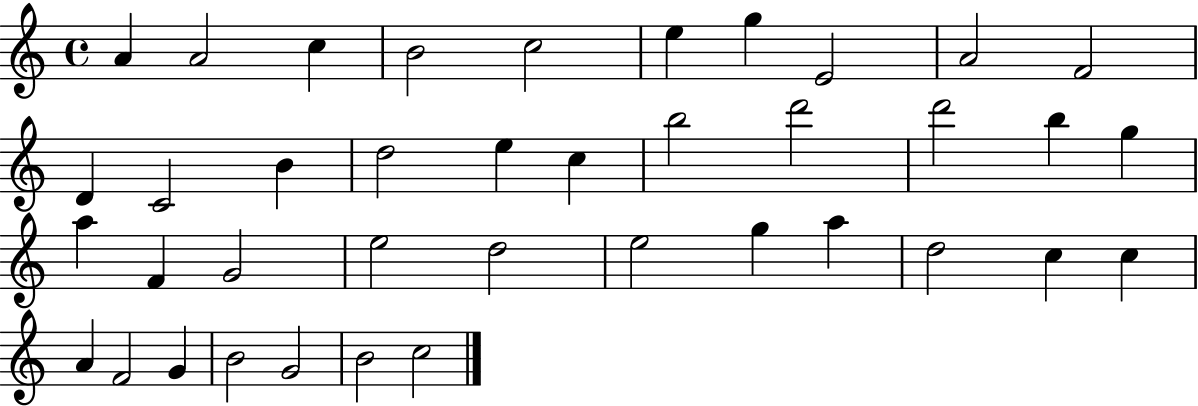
{
  \clef treble
  \time 4/4
  \defaultTimeSignature
  \key c \major
  a'4 a'2 c''4 | b'2 c''2 | e''4 g''4 e'2 | a'2 f'2 | \break d'4 c'2 b'4 | d''2 e''4 c''4 | b''2 d'''2 | d'''2 b''4 g''4 | \break a''4 f'4 g'2 | e''2 d''2 | e''2 g''4 a''4 | d''2 c''4 c''4 | \break a'4 f'2 g'4 | b'2 g'2 | b'2 c''2 | \bar "|."
}